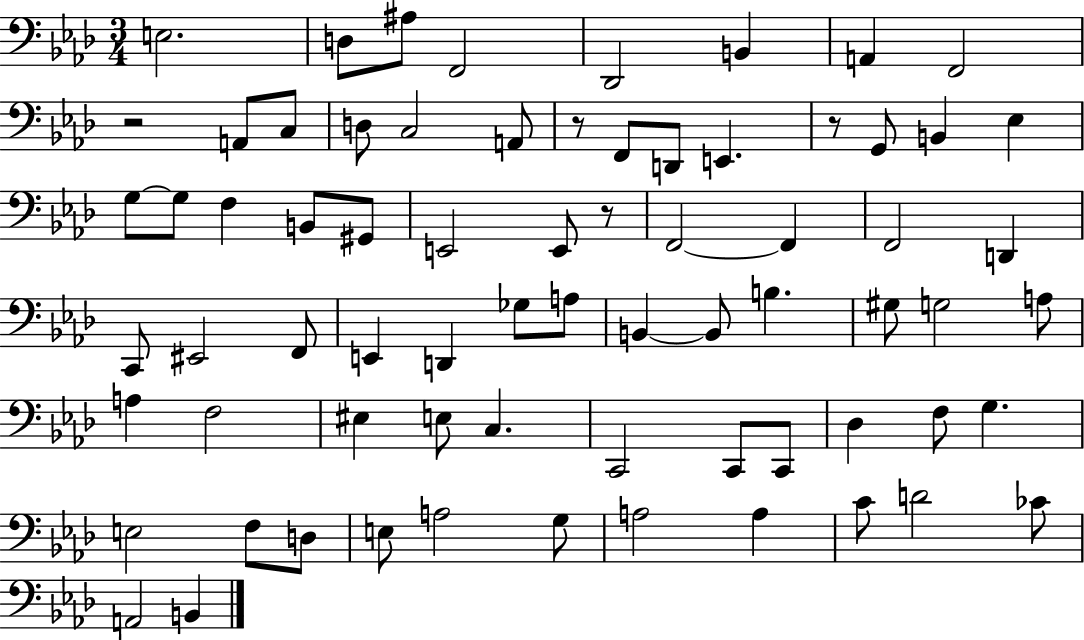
X:1
T:
M:3/4
L:1/8
K:Ab clef=bass
=E,6 | =D, ^A, F,,4 | D,,4 =B,,2 | =A,,2 F,,4 |
z4 =A,, C, | =D, C,4 =A,, | z F,, =D,, =E,,3 | z G,, =B,,2 E,2 |
G,- G, F,2 =B,, ^G,, | =E,,4 =E,, z | F,,4- F,,2 | F,,4 =D,,2 |
C,, ^E,,4 F,, | =E,,2 =D,,2 _G, =A, | =B,,2- =B,, =B,3 | ^G, =G,4 =A, |
=A,2 F,4 | ^E,2 =E, C,3 | C,,4 C,, C,, | D,2 F, G,3 |
=E,4 F, =D, | =E, =A,4 G, | =A,4 =A,2 | C =D4 _C |
=A,,4 =B,,2 |]